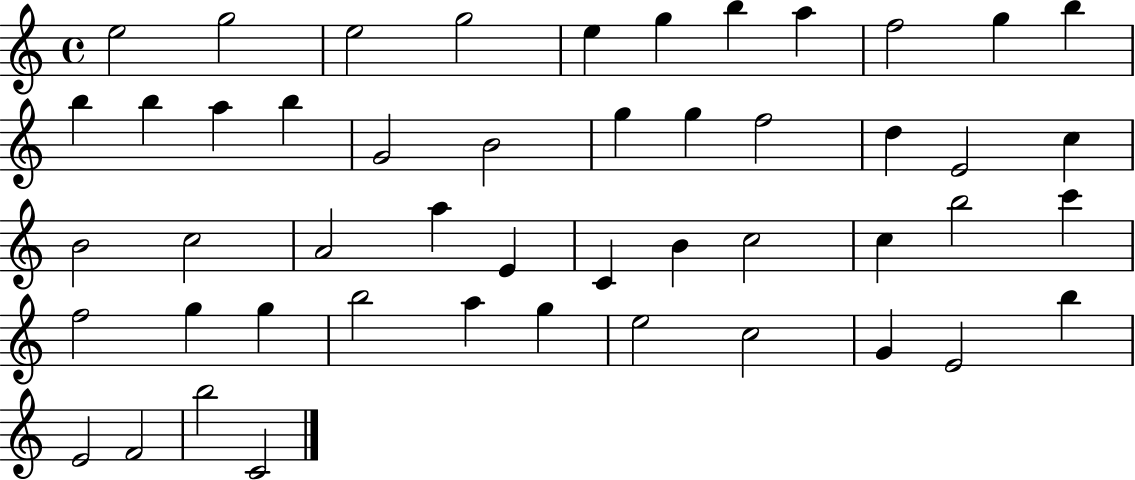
E5/h G5/h E5/h G5/h E5/q G5/q B5/q A5/q F5/h G5/q B5/q B5/q B5/q A5/q B5/q G4/h B4/h G5/q G5/q F5/h D5/q E4/h C5/q B4/h C5/h A4/h A5/q E4/q C4/q B4/q C5/h C5/q B5/h C6/q F5/h G5/q G5/q B5/h A5/q G5/q E5/h C5/h G4/q E4/h B5/q E4/h F4/h B5/h C4/h